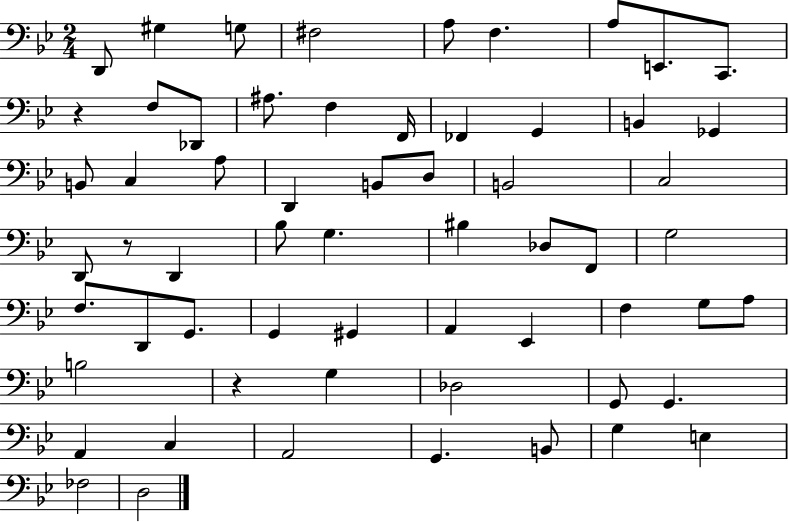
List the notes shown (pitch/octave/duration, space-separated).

D2/e G#3/q G3/e F#3/h A3/e F3/q. A3/e E2/e. C2/e. R/q F3/e Db2/e A#3/e. F3/q F2/s Fb2/q G2/q B2/q Gb2/q B2/e C3/q A3/e D2/q B2/e D3/e B2/h C3/h D2/e R/e D2/q Bb3/e G3/q. B#3/q Db3/e F2/e G3/h F3/e. D2/e G2/e. G2/q G#2/q A2/q Eb2/q F3/q G3/e A3/e B3/h R/q G3/q Db3/h G2/e G2/q. A2/q C3/q A2/h G2/q. B2/e G3/q E3/q Fb3/h D3/h